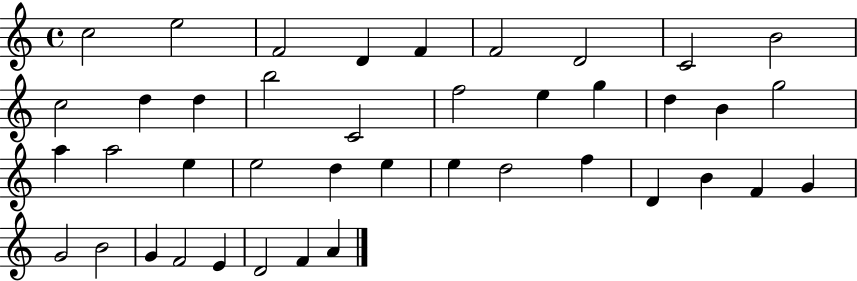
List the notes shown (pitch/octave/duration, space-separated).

C5/h E5/h F4/h D4/q F4/q F4/h D4/h C4/h B4/h C5/h D5/q D5/q B5/h C4/h F5/h E5/q G5/q D5/q B4/q G5/h A5/q A5/h E5/q E5/h D5/q E5/q E5/q D5/h F5/q D4/q B4/q F4/q G4/q G4/h B4/h G4/q F4/h E4/q D4/h F4/q A4/q